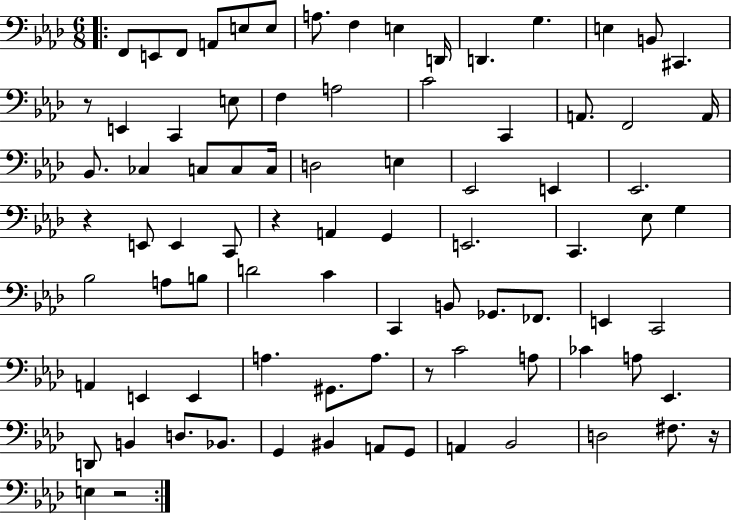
F2/e E2/e F2/e A2/e E3/e E3/e A3/e. F3/q E3/q D2/s D2/q. G3/q. E3/q B2/e C#2/q. R/e E2/q C2/q E3/e F3/q A3/h C4/h C2/q A2/e. F2/h A2/s Bb2/e. Cb3/q C3/e C3/e C3/s D3/h E3/q Eb2/h E2/q Eb2/h. R/q E2/e E2/q C2/e R/q A2/q G2/q E2/h. C2/q. Eb3/e G3/q Bb3/h A3/e B3/e D4/h C4/q C2/q B2/e Gb2/e. Fb2/e. E2/q C2/h A2/q E2/q E2/q A3/q. G#2/e. A3/e. R/e C4/h A3/e Cb4/q A3/e Eb2/q. D2/e B2/q D3/e. Bb2/e. G2/q B#2/q A2/e G2/e A2/q Bb2/h D3/h F#3/e. R/s E3/q R/h